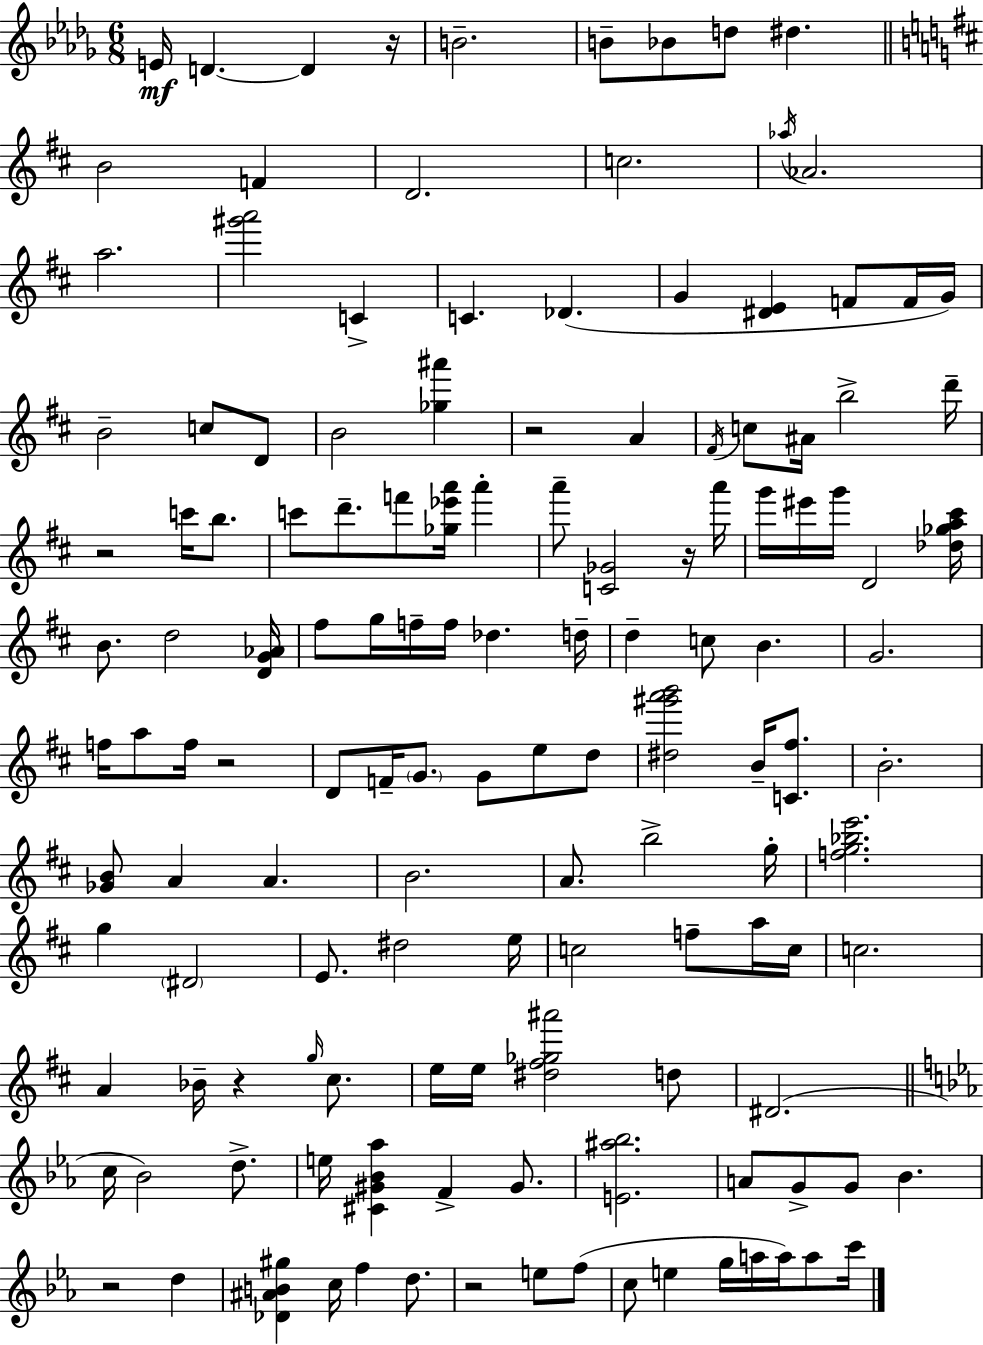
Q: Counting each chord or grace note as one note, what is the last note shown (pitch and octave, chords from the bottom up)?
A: C6